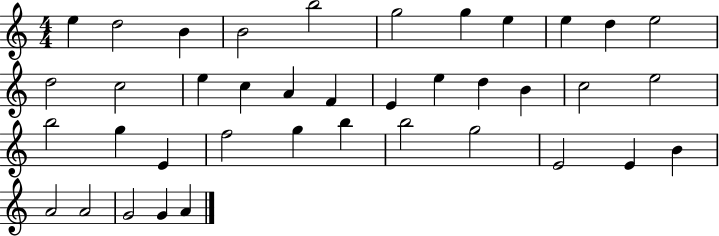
E5/q D5/h B4/q B4/h B5/h G5/h G5/q E5/q E5/q D5/q E5/h D5/h C5/h E5/q C5/q A4/q F4/q E4/q E5/q D5/q B4/q C5/h E5/h B5/h G5/q E4/q F5/h G5/q B5/q B5/h G5/h E4/h E4/q B4/q A4/h A4/h G4/h G4/q A4/q